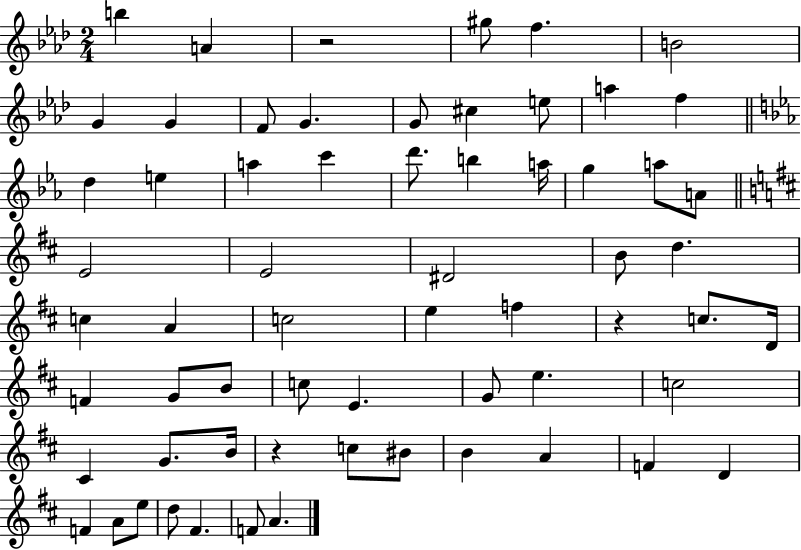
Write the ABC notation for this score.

X:1
T:
M:2/4
L:1/8
K:Ab
=b2 =A2 | z4 | ^g f3 | =B4 |
G2 G2 | F G3 | G ^c2 =e | =a2 f2 ||
K:Eb
d2 =e2 | =a2 c'2 | d'3/2 =b2 =a/2 | g2 =a =A ||
K:Bm
E4 | E4 | ^D4 | B d3 |
=c2 A2 | =c4 | e2 =f2 | z2 =c3/2 D/2 |
=F2 G B | =c E3 | G e3 | =c4 |
C2 G3/2 B/2 | z2 =c ^B | B2 A2 | =F2 D2 |
=F2 A e | d F3 | =F A3 |]